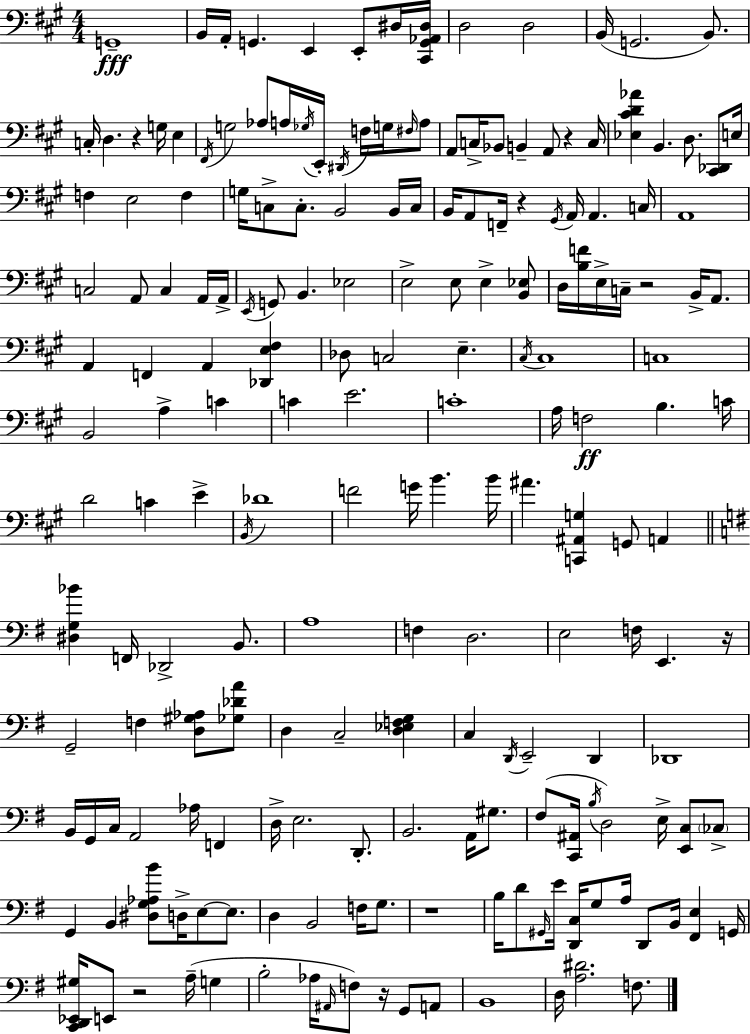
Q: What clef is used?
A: bass